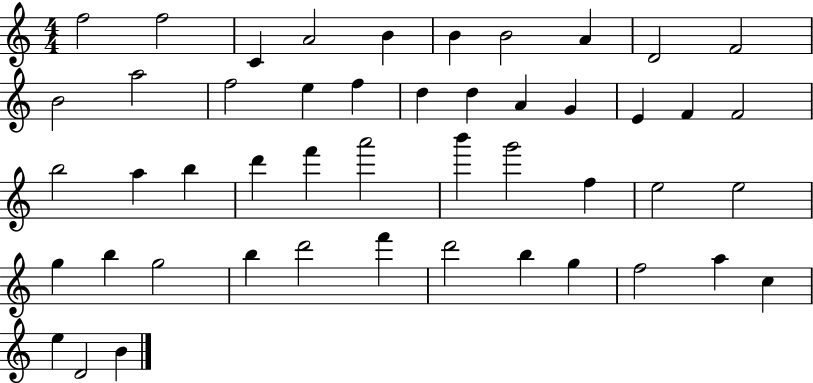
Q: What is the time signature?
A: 4/4